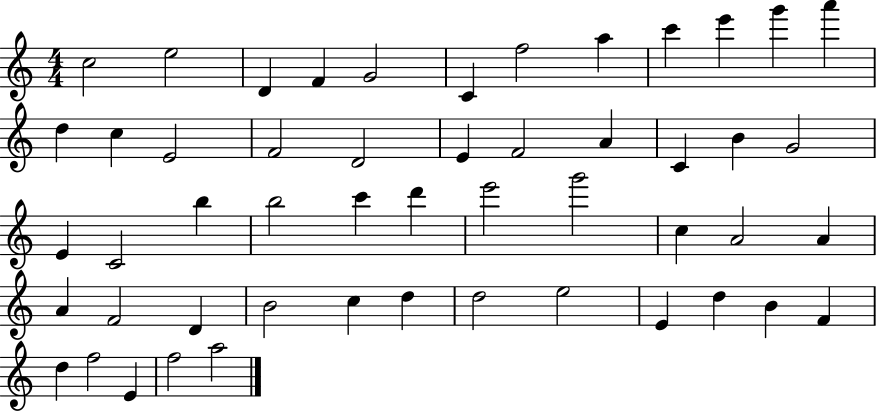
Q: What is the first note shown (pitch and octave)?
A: C5